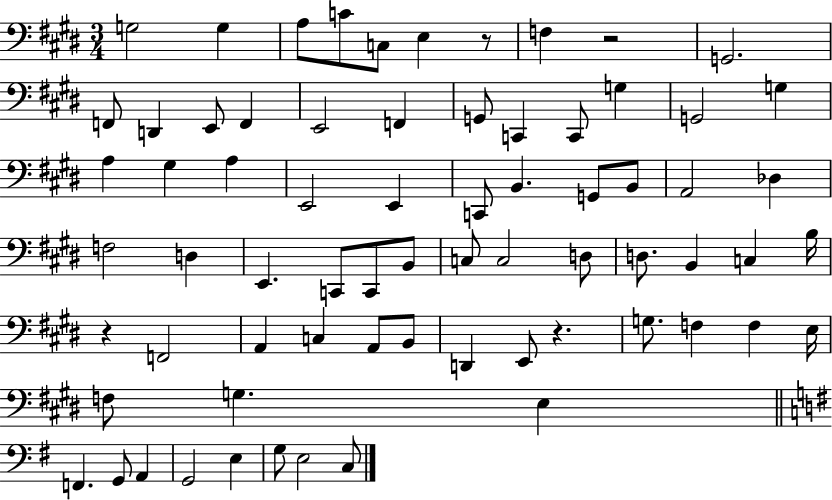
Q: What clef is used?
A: bass